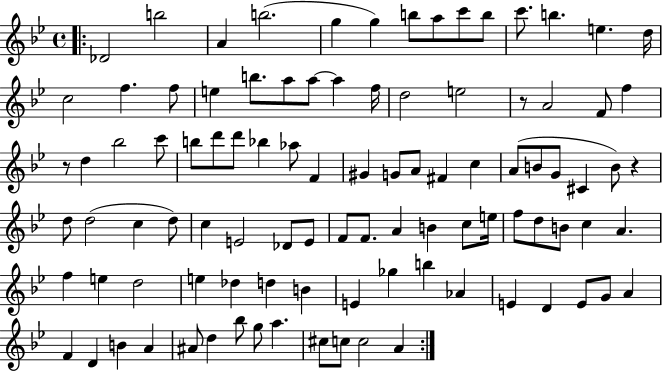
X:1
T:
M:C
L:1/8
K:Bb
|: _D4 =b4 | A2 (=b6 | g2 g2) =b a c' =b | c'3/2 =b3 =e3 d/2 |
c4 f3 f | =e2 =b3/2 a a- a2 f/2 | d4 =e4 | z A4 F f2 |
z d2 b4 c' | =b d' d' _b2 _a F2 | ^G2 =G A ^F2 c2 | (A =B G ^C2 =B) z2 |
d (d4 c2 d) | c2 =E4 _D =E | F F3/2 A2 =B2 c =e/2 | f d =B c2 A3 |
f2 =e2 d4 | =e2 _d2 =d2 =B2 | =E2 _g2 =b2 _A2 | =E2 D2 =E G A2 |
F2 D2 =B2 A2 | ^A d2 b g =a3 | ^c =c =c4 A2 :|